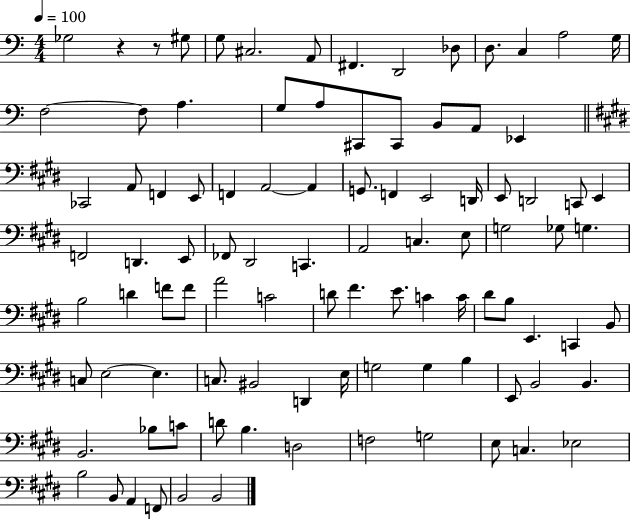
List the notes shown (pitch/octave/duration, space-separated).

Gb3/h R/q R/e G#3/e G3/e C#3/h. A2/e F#2/q. D2/h Db3/e D3/e. C3/q A3/h G3/s F3/h F3/e A3/q. G3/e A3/e C#2/e C#2/e B2/e A2/e Eb2/q Cb2/h A2/e F2/q E2/e F2/q A2/h A2/q G2/e. F2/q E2/h D2/s E2/e D2/h C2/e E2/q F2/h D2/q. E2/e Fb2/e D#2/h C2/q. A2/h C3/q. E3/e G3/h Gb3/e G3/q. B3/h D4/q F4/e F4/e A4/h C4/h D4/e F#4/q. E4/e. C4/q C4/s D#4/e B3/e E2/q. C2/q B2/e C3/e E3/h E3/q. C3/e. B#2/h D2/q E3/s G3/h G3/q B3/q E2/e B2/h B2/q. B2/h. Bb3/e C4/e D4/e B3/q. D3/h F3/h G3/h E3/e C3/q. Eb3/h B3/h B2/e A2/q F2/e B2/h B2/h